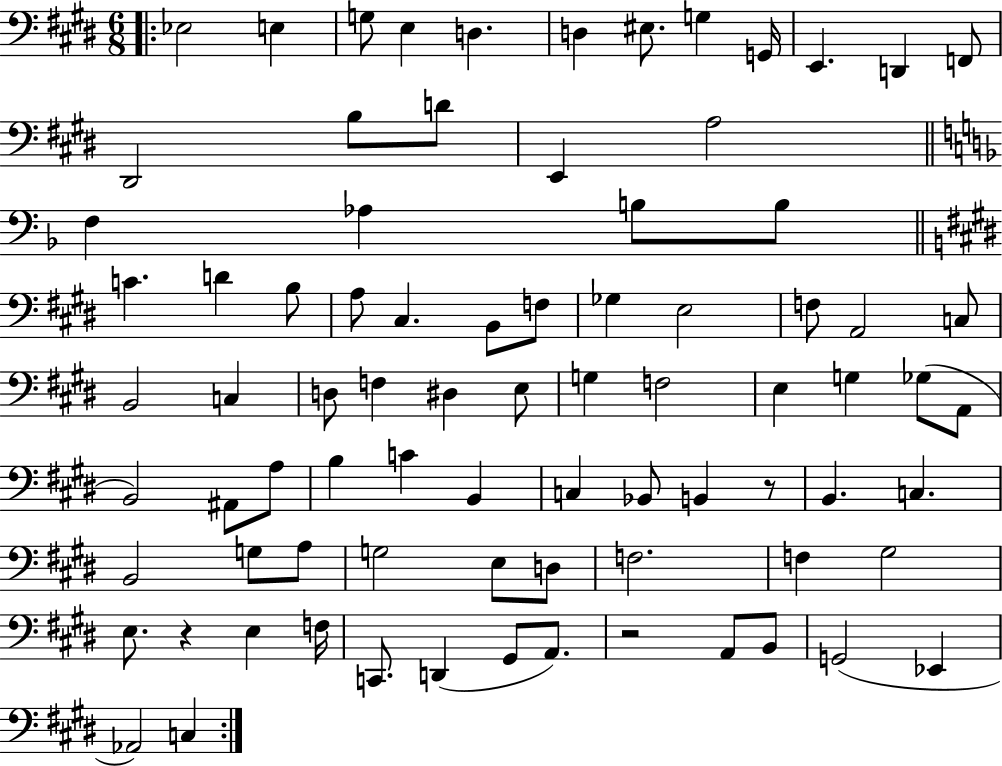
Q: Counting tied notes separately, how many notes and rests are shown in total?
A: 81